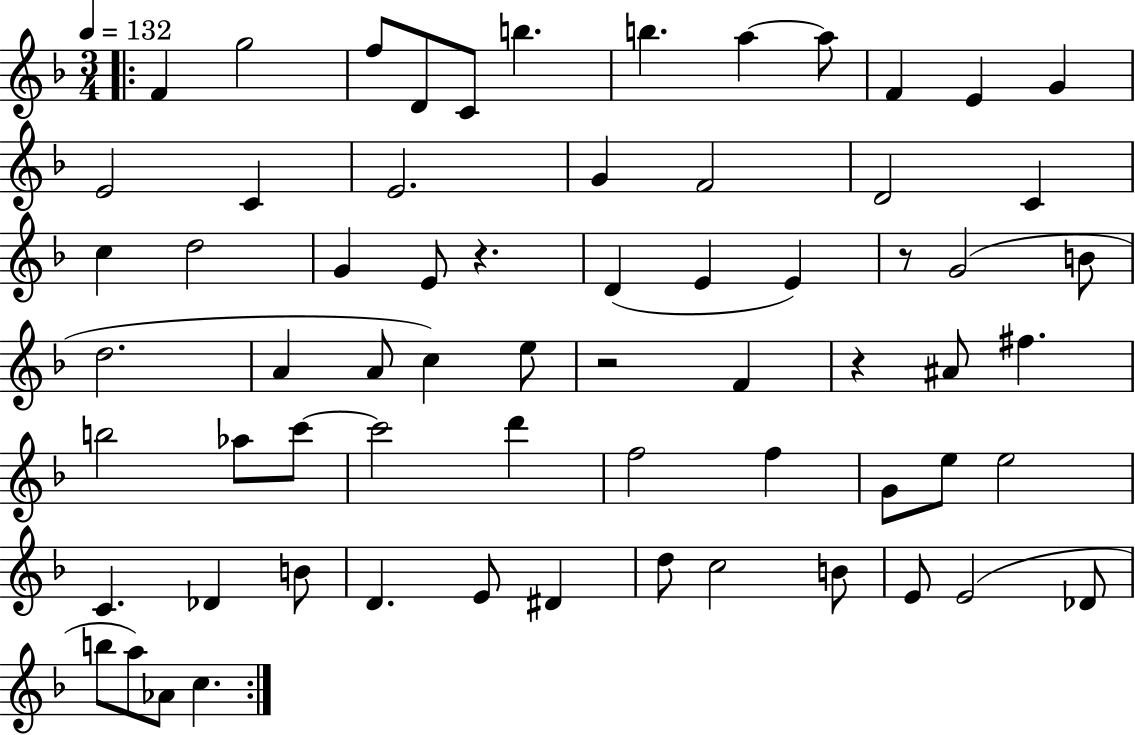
F4/q G5/h F5/e D4/e C4/e B5/q. B5/q. A5/q A5/e F4/q E4/q G4/q E4/h C4/q E4/h. G4/q F4/h D4/h C4/q C5/q D5/h G4/q E4/e R/q. D4/q E4/q E4/q R/e G4/h B4/e D5/h. A4/q A4/e C5/q E5/e R/h F4/q R/q A#4/e F#5/q. B5/h Ab5/e C6/e C6/h D6/q F5/h F5/q G4/e E5/e E5/h C4/q. Db4/q B4/e D4/q. E4/e D#4/q D5/e C5/h B4/e E4/e E4/h Db4/e B5/e A5/e Ab4/e C5/q.